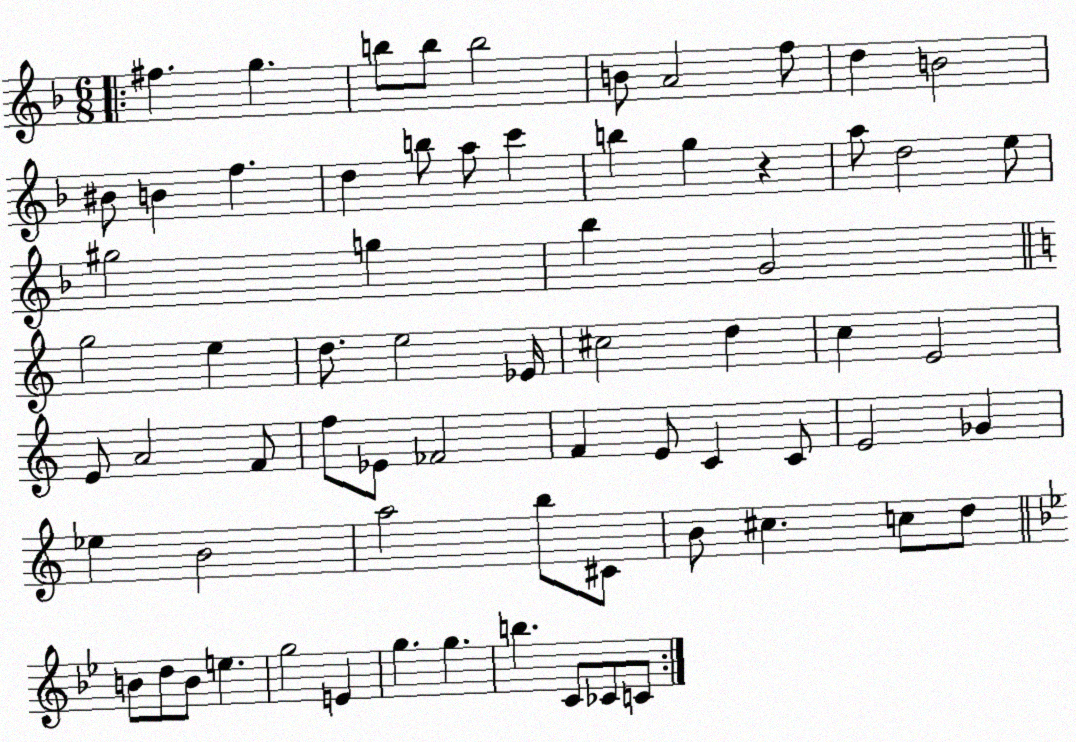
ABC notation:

X:1
T:
M:6/8
L:1/8
K:F
|: ^f3 g3 | =b =b =b4 | =B A4 f | d2 =B4 |
^B =B2 f3 | d2 =b a c'2 | =b2 g2 z2 | a d4 e |
^g4 =g2 | b2 G4 ||
K:C
g4 e2 | d3/2 e4 _E/2 | ^c4 d2 | c2 E4 |
E A4 F | f _E _F4 | F2 E C2 C | E4 _G2 |
_e2 B4 | a4 b ^C | B ^c3 =c d ||
K:Bb
=B d =B =e3 | g4 =E2 | g3 g3 | =b3 C _C =C :|